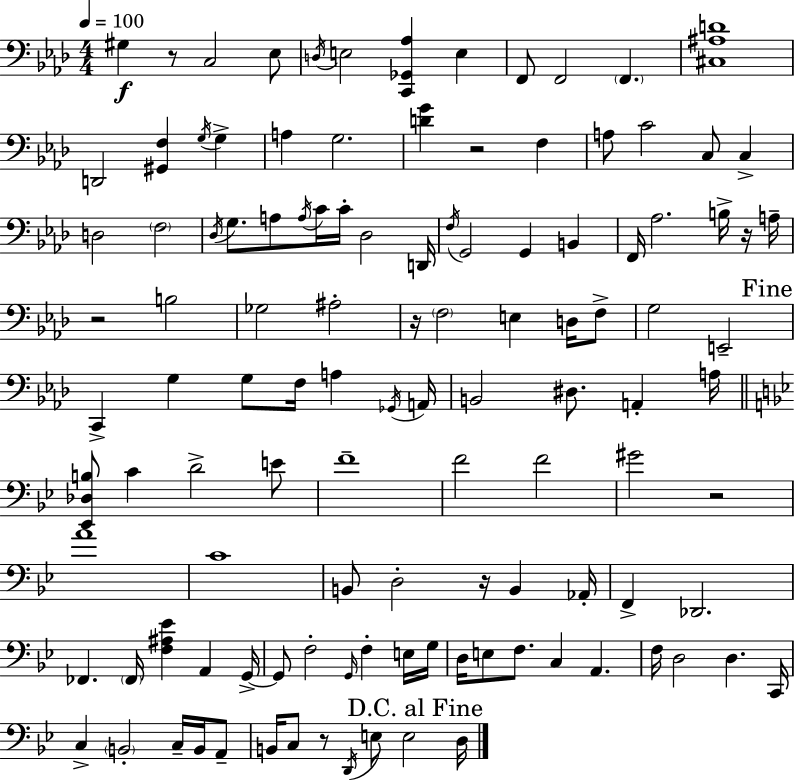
{
  \clef bass
  \numericTimeSignature
  \time 4/4
  \key f \minor
  \tempo 4 = 100
  gis4\f r8 c2 ees8 | \acciaccatura { d16 } e2 <c, ges, aes>4 e4 | f,8 f,2 \parenthesize f,4. | <cis ais d'>1 | \break d,2 <gis, f>4 \acciaccatura { g16 } g4-> | a4 g2. | <d' g'>4 r2 f4 | a8 c'2 c8 c4-> | \break d2 \parenthesize f2 | \acciaccatura { des16 } g8. a8 \acciaccatura { a16 } c'16 c'16-. des2 d,16 | \acciaccatura { f16 } g,2 g,4 b,4 | f,16 aes2. b16-> r16 a16-- | \break r2 b2 | ges2 ais2-. | r16 \parenthesize f2 e4 d16 f8-> | g2 e,2-- | \break \once \override Score.RehearsalMark.break-visibility = #begin-of-line-invisible \once \override Score.RehearsalMark.self-alignment-X = #RIGHT \mark "Fine" c,4-> g4 g8 f16 a4 \acciaccatura { ges,16 } a,16 | b,2 dis8. a,4-. a16 | \bar "||" \break \key g \minor <ees, des b>8 c'4 d'2-> e'8 | f'1-- | f'2 f'2 | gis'2 r2 | \break a'1 | c'1 | b,8 d2-. r16 b,4 aes,16-. | f,4-> des,2. | \break fes,4. \parenthesize fes,16 <f ais ees'>4 a,4 g,16->~ | g,8 f2-. \grace { g,16 } f4-. e16 g16 | d16 e8 f8. c4 a,4. | f16 d2 d4. c,16 | \break c4-> \parenthesize b,2-. c16-- b,16 a,8-- | b,16 c8 r8 \acciaccatura { d,16 } e8 e2 d16 | \once \override Score.RehearsalMark.break-visibility = #begin-of-line-invisible \once \override Score.RehearsalMark.self-alignment-X = #RIGHT \mark "D.C. al Fine" \bar "|."
}